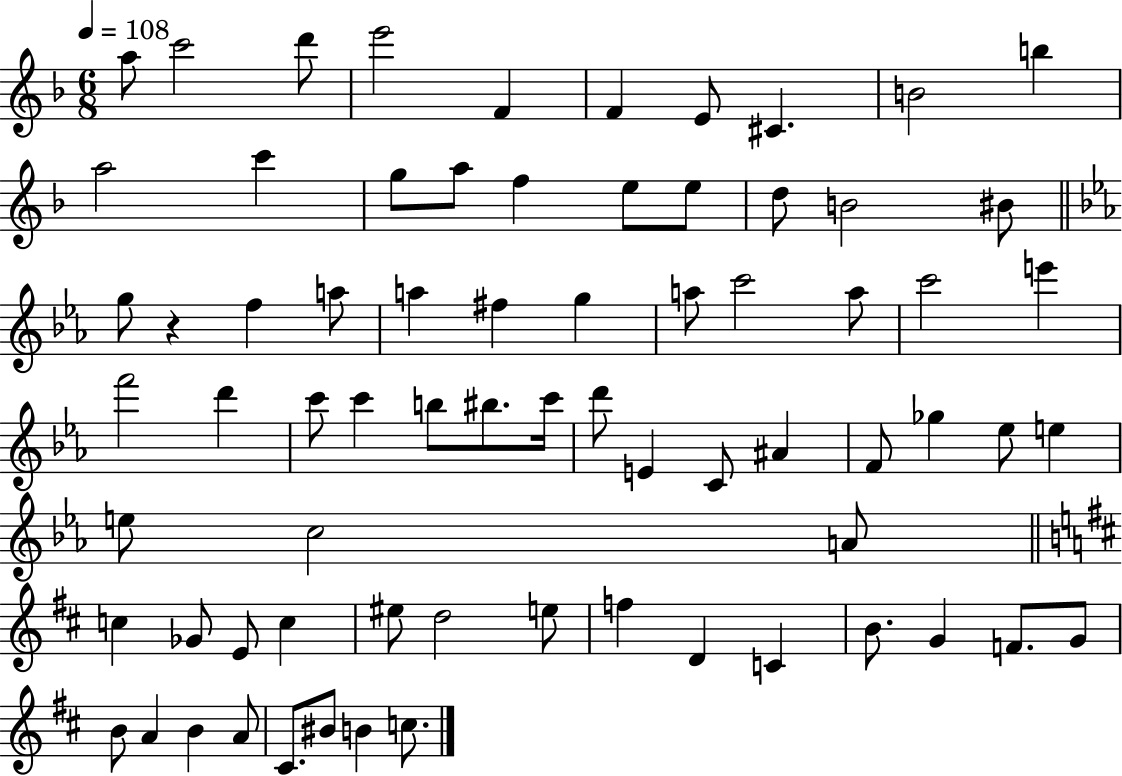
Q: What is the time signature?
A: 6/8